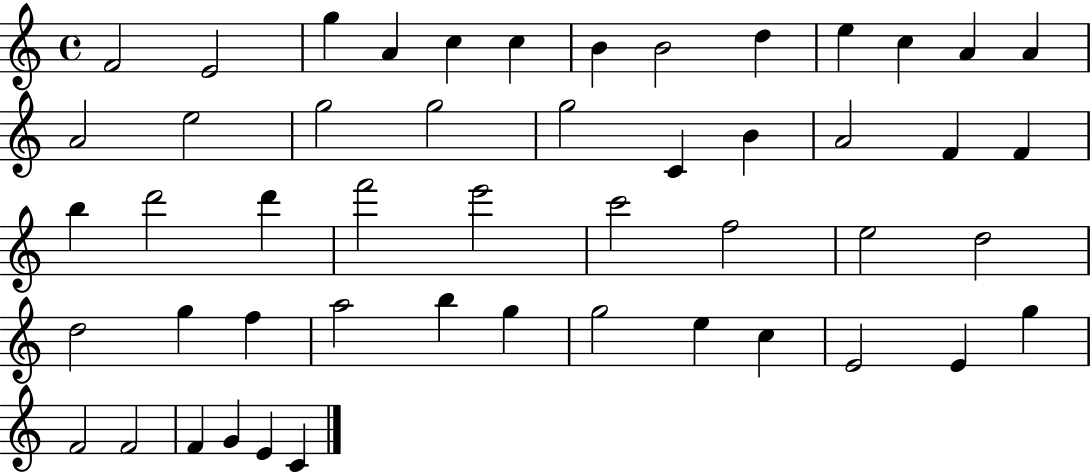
X:1
T:
M:C
L:1/8
K:C
F4 E4 | g2 A2 c2 c2 | B2 B4 d2 | e2 c2 A2 A2 |
A4 e4 | g4 g4 | g4 C2 B2 | A4 F2 F2 |
b2 d'4 d'2 | f'4 e'4 | c'4 f4 | e4 d4 |
d4 g2 f2 | a4 b2 g2 | g4 e2 c2 | E4 E2 g2 |
F4 F4 | F2 G2 E2 C2 |]